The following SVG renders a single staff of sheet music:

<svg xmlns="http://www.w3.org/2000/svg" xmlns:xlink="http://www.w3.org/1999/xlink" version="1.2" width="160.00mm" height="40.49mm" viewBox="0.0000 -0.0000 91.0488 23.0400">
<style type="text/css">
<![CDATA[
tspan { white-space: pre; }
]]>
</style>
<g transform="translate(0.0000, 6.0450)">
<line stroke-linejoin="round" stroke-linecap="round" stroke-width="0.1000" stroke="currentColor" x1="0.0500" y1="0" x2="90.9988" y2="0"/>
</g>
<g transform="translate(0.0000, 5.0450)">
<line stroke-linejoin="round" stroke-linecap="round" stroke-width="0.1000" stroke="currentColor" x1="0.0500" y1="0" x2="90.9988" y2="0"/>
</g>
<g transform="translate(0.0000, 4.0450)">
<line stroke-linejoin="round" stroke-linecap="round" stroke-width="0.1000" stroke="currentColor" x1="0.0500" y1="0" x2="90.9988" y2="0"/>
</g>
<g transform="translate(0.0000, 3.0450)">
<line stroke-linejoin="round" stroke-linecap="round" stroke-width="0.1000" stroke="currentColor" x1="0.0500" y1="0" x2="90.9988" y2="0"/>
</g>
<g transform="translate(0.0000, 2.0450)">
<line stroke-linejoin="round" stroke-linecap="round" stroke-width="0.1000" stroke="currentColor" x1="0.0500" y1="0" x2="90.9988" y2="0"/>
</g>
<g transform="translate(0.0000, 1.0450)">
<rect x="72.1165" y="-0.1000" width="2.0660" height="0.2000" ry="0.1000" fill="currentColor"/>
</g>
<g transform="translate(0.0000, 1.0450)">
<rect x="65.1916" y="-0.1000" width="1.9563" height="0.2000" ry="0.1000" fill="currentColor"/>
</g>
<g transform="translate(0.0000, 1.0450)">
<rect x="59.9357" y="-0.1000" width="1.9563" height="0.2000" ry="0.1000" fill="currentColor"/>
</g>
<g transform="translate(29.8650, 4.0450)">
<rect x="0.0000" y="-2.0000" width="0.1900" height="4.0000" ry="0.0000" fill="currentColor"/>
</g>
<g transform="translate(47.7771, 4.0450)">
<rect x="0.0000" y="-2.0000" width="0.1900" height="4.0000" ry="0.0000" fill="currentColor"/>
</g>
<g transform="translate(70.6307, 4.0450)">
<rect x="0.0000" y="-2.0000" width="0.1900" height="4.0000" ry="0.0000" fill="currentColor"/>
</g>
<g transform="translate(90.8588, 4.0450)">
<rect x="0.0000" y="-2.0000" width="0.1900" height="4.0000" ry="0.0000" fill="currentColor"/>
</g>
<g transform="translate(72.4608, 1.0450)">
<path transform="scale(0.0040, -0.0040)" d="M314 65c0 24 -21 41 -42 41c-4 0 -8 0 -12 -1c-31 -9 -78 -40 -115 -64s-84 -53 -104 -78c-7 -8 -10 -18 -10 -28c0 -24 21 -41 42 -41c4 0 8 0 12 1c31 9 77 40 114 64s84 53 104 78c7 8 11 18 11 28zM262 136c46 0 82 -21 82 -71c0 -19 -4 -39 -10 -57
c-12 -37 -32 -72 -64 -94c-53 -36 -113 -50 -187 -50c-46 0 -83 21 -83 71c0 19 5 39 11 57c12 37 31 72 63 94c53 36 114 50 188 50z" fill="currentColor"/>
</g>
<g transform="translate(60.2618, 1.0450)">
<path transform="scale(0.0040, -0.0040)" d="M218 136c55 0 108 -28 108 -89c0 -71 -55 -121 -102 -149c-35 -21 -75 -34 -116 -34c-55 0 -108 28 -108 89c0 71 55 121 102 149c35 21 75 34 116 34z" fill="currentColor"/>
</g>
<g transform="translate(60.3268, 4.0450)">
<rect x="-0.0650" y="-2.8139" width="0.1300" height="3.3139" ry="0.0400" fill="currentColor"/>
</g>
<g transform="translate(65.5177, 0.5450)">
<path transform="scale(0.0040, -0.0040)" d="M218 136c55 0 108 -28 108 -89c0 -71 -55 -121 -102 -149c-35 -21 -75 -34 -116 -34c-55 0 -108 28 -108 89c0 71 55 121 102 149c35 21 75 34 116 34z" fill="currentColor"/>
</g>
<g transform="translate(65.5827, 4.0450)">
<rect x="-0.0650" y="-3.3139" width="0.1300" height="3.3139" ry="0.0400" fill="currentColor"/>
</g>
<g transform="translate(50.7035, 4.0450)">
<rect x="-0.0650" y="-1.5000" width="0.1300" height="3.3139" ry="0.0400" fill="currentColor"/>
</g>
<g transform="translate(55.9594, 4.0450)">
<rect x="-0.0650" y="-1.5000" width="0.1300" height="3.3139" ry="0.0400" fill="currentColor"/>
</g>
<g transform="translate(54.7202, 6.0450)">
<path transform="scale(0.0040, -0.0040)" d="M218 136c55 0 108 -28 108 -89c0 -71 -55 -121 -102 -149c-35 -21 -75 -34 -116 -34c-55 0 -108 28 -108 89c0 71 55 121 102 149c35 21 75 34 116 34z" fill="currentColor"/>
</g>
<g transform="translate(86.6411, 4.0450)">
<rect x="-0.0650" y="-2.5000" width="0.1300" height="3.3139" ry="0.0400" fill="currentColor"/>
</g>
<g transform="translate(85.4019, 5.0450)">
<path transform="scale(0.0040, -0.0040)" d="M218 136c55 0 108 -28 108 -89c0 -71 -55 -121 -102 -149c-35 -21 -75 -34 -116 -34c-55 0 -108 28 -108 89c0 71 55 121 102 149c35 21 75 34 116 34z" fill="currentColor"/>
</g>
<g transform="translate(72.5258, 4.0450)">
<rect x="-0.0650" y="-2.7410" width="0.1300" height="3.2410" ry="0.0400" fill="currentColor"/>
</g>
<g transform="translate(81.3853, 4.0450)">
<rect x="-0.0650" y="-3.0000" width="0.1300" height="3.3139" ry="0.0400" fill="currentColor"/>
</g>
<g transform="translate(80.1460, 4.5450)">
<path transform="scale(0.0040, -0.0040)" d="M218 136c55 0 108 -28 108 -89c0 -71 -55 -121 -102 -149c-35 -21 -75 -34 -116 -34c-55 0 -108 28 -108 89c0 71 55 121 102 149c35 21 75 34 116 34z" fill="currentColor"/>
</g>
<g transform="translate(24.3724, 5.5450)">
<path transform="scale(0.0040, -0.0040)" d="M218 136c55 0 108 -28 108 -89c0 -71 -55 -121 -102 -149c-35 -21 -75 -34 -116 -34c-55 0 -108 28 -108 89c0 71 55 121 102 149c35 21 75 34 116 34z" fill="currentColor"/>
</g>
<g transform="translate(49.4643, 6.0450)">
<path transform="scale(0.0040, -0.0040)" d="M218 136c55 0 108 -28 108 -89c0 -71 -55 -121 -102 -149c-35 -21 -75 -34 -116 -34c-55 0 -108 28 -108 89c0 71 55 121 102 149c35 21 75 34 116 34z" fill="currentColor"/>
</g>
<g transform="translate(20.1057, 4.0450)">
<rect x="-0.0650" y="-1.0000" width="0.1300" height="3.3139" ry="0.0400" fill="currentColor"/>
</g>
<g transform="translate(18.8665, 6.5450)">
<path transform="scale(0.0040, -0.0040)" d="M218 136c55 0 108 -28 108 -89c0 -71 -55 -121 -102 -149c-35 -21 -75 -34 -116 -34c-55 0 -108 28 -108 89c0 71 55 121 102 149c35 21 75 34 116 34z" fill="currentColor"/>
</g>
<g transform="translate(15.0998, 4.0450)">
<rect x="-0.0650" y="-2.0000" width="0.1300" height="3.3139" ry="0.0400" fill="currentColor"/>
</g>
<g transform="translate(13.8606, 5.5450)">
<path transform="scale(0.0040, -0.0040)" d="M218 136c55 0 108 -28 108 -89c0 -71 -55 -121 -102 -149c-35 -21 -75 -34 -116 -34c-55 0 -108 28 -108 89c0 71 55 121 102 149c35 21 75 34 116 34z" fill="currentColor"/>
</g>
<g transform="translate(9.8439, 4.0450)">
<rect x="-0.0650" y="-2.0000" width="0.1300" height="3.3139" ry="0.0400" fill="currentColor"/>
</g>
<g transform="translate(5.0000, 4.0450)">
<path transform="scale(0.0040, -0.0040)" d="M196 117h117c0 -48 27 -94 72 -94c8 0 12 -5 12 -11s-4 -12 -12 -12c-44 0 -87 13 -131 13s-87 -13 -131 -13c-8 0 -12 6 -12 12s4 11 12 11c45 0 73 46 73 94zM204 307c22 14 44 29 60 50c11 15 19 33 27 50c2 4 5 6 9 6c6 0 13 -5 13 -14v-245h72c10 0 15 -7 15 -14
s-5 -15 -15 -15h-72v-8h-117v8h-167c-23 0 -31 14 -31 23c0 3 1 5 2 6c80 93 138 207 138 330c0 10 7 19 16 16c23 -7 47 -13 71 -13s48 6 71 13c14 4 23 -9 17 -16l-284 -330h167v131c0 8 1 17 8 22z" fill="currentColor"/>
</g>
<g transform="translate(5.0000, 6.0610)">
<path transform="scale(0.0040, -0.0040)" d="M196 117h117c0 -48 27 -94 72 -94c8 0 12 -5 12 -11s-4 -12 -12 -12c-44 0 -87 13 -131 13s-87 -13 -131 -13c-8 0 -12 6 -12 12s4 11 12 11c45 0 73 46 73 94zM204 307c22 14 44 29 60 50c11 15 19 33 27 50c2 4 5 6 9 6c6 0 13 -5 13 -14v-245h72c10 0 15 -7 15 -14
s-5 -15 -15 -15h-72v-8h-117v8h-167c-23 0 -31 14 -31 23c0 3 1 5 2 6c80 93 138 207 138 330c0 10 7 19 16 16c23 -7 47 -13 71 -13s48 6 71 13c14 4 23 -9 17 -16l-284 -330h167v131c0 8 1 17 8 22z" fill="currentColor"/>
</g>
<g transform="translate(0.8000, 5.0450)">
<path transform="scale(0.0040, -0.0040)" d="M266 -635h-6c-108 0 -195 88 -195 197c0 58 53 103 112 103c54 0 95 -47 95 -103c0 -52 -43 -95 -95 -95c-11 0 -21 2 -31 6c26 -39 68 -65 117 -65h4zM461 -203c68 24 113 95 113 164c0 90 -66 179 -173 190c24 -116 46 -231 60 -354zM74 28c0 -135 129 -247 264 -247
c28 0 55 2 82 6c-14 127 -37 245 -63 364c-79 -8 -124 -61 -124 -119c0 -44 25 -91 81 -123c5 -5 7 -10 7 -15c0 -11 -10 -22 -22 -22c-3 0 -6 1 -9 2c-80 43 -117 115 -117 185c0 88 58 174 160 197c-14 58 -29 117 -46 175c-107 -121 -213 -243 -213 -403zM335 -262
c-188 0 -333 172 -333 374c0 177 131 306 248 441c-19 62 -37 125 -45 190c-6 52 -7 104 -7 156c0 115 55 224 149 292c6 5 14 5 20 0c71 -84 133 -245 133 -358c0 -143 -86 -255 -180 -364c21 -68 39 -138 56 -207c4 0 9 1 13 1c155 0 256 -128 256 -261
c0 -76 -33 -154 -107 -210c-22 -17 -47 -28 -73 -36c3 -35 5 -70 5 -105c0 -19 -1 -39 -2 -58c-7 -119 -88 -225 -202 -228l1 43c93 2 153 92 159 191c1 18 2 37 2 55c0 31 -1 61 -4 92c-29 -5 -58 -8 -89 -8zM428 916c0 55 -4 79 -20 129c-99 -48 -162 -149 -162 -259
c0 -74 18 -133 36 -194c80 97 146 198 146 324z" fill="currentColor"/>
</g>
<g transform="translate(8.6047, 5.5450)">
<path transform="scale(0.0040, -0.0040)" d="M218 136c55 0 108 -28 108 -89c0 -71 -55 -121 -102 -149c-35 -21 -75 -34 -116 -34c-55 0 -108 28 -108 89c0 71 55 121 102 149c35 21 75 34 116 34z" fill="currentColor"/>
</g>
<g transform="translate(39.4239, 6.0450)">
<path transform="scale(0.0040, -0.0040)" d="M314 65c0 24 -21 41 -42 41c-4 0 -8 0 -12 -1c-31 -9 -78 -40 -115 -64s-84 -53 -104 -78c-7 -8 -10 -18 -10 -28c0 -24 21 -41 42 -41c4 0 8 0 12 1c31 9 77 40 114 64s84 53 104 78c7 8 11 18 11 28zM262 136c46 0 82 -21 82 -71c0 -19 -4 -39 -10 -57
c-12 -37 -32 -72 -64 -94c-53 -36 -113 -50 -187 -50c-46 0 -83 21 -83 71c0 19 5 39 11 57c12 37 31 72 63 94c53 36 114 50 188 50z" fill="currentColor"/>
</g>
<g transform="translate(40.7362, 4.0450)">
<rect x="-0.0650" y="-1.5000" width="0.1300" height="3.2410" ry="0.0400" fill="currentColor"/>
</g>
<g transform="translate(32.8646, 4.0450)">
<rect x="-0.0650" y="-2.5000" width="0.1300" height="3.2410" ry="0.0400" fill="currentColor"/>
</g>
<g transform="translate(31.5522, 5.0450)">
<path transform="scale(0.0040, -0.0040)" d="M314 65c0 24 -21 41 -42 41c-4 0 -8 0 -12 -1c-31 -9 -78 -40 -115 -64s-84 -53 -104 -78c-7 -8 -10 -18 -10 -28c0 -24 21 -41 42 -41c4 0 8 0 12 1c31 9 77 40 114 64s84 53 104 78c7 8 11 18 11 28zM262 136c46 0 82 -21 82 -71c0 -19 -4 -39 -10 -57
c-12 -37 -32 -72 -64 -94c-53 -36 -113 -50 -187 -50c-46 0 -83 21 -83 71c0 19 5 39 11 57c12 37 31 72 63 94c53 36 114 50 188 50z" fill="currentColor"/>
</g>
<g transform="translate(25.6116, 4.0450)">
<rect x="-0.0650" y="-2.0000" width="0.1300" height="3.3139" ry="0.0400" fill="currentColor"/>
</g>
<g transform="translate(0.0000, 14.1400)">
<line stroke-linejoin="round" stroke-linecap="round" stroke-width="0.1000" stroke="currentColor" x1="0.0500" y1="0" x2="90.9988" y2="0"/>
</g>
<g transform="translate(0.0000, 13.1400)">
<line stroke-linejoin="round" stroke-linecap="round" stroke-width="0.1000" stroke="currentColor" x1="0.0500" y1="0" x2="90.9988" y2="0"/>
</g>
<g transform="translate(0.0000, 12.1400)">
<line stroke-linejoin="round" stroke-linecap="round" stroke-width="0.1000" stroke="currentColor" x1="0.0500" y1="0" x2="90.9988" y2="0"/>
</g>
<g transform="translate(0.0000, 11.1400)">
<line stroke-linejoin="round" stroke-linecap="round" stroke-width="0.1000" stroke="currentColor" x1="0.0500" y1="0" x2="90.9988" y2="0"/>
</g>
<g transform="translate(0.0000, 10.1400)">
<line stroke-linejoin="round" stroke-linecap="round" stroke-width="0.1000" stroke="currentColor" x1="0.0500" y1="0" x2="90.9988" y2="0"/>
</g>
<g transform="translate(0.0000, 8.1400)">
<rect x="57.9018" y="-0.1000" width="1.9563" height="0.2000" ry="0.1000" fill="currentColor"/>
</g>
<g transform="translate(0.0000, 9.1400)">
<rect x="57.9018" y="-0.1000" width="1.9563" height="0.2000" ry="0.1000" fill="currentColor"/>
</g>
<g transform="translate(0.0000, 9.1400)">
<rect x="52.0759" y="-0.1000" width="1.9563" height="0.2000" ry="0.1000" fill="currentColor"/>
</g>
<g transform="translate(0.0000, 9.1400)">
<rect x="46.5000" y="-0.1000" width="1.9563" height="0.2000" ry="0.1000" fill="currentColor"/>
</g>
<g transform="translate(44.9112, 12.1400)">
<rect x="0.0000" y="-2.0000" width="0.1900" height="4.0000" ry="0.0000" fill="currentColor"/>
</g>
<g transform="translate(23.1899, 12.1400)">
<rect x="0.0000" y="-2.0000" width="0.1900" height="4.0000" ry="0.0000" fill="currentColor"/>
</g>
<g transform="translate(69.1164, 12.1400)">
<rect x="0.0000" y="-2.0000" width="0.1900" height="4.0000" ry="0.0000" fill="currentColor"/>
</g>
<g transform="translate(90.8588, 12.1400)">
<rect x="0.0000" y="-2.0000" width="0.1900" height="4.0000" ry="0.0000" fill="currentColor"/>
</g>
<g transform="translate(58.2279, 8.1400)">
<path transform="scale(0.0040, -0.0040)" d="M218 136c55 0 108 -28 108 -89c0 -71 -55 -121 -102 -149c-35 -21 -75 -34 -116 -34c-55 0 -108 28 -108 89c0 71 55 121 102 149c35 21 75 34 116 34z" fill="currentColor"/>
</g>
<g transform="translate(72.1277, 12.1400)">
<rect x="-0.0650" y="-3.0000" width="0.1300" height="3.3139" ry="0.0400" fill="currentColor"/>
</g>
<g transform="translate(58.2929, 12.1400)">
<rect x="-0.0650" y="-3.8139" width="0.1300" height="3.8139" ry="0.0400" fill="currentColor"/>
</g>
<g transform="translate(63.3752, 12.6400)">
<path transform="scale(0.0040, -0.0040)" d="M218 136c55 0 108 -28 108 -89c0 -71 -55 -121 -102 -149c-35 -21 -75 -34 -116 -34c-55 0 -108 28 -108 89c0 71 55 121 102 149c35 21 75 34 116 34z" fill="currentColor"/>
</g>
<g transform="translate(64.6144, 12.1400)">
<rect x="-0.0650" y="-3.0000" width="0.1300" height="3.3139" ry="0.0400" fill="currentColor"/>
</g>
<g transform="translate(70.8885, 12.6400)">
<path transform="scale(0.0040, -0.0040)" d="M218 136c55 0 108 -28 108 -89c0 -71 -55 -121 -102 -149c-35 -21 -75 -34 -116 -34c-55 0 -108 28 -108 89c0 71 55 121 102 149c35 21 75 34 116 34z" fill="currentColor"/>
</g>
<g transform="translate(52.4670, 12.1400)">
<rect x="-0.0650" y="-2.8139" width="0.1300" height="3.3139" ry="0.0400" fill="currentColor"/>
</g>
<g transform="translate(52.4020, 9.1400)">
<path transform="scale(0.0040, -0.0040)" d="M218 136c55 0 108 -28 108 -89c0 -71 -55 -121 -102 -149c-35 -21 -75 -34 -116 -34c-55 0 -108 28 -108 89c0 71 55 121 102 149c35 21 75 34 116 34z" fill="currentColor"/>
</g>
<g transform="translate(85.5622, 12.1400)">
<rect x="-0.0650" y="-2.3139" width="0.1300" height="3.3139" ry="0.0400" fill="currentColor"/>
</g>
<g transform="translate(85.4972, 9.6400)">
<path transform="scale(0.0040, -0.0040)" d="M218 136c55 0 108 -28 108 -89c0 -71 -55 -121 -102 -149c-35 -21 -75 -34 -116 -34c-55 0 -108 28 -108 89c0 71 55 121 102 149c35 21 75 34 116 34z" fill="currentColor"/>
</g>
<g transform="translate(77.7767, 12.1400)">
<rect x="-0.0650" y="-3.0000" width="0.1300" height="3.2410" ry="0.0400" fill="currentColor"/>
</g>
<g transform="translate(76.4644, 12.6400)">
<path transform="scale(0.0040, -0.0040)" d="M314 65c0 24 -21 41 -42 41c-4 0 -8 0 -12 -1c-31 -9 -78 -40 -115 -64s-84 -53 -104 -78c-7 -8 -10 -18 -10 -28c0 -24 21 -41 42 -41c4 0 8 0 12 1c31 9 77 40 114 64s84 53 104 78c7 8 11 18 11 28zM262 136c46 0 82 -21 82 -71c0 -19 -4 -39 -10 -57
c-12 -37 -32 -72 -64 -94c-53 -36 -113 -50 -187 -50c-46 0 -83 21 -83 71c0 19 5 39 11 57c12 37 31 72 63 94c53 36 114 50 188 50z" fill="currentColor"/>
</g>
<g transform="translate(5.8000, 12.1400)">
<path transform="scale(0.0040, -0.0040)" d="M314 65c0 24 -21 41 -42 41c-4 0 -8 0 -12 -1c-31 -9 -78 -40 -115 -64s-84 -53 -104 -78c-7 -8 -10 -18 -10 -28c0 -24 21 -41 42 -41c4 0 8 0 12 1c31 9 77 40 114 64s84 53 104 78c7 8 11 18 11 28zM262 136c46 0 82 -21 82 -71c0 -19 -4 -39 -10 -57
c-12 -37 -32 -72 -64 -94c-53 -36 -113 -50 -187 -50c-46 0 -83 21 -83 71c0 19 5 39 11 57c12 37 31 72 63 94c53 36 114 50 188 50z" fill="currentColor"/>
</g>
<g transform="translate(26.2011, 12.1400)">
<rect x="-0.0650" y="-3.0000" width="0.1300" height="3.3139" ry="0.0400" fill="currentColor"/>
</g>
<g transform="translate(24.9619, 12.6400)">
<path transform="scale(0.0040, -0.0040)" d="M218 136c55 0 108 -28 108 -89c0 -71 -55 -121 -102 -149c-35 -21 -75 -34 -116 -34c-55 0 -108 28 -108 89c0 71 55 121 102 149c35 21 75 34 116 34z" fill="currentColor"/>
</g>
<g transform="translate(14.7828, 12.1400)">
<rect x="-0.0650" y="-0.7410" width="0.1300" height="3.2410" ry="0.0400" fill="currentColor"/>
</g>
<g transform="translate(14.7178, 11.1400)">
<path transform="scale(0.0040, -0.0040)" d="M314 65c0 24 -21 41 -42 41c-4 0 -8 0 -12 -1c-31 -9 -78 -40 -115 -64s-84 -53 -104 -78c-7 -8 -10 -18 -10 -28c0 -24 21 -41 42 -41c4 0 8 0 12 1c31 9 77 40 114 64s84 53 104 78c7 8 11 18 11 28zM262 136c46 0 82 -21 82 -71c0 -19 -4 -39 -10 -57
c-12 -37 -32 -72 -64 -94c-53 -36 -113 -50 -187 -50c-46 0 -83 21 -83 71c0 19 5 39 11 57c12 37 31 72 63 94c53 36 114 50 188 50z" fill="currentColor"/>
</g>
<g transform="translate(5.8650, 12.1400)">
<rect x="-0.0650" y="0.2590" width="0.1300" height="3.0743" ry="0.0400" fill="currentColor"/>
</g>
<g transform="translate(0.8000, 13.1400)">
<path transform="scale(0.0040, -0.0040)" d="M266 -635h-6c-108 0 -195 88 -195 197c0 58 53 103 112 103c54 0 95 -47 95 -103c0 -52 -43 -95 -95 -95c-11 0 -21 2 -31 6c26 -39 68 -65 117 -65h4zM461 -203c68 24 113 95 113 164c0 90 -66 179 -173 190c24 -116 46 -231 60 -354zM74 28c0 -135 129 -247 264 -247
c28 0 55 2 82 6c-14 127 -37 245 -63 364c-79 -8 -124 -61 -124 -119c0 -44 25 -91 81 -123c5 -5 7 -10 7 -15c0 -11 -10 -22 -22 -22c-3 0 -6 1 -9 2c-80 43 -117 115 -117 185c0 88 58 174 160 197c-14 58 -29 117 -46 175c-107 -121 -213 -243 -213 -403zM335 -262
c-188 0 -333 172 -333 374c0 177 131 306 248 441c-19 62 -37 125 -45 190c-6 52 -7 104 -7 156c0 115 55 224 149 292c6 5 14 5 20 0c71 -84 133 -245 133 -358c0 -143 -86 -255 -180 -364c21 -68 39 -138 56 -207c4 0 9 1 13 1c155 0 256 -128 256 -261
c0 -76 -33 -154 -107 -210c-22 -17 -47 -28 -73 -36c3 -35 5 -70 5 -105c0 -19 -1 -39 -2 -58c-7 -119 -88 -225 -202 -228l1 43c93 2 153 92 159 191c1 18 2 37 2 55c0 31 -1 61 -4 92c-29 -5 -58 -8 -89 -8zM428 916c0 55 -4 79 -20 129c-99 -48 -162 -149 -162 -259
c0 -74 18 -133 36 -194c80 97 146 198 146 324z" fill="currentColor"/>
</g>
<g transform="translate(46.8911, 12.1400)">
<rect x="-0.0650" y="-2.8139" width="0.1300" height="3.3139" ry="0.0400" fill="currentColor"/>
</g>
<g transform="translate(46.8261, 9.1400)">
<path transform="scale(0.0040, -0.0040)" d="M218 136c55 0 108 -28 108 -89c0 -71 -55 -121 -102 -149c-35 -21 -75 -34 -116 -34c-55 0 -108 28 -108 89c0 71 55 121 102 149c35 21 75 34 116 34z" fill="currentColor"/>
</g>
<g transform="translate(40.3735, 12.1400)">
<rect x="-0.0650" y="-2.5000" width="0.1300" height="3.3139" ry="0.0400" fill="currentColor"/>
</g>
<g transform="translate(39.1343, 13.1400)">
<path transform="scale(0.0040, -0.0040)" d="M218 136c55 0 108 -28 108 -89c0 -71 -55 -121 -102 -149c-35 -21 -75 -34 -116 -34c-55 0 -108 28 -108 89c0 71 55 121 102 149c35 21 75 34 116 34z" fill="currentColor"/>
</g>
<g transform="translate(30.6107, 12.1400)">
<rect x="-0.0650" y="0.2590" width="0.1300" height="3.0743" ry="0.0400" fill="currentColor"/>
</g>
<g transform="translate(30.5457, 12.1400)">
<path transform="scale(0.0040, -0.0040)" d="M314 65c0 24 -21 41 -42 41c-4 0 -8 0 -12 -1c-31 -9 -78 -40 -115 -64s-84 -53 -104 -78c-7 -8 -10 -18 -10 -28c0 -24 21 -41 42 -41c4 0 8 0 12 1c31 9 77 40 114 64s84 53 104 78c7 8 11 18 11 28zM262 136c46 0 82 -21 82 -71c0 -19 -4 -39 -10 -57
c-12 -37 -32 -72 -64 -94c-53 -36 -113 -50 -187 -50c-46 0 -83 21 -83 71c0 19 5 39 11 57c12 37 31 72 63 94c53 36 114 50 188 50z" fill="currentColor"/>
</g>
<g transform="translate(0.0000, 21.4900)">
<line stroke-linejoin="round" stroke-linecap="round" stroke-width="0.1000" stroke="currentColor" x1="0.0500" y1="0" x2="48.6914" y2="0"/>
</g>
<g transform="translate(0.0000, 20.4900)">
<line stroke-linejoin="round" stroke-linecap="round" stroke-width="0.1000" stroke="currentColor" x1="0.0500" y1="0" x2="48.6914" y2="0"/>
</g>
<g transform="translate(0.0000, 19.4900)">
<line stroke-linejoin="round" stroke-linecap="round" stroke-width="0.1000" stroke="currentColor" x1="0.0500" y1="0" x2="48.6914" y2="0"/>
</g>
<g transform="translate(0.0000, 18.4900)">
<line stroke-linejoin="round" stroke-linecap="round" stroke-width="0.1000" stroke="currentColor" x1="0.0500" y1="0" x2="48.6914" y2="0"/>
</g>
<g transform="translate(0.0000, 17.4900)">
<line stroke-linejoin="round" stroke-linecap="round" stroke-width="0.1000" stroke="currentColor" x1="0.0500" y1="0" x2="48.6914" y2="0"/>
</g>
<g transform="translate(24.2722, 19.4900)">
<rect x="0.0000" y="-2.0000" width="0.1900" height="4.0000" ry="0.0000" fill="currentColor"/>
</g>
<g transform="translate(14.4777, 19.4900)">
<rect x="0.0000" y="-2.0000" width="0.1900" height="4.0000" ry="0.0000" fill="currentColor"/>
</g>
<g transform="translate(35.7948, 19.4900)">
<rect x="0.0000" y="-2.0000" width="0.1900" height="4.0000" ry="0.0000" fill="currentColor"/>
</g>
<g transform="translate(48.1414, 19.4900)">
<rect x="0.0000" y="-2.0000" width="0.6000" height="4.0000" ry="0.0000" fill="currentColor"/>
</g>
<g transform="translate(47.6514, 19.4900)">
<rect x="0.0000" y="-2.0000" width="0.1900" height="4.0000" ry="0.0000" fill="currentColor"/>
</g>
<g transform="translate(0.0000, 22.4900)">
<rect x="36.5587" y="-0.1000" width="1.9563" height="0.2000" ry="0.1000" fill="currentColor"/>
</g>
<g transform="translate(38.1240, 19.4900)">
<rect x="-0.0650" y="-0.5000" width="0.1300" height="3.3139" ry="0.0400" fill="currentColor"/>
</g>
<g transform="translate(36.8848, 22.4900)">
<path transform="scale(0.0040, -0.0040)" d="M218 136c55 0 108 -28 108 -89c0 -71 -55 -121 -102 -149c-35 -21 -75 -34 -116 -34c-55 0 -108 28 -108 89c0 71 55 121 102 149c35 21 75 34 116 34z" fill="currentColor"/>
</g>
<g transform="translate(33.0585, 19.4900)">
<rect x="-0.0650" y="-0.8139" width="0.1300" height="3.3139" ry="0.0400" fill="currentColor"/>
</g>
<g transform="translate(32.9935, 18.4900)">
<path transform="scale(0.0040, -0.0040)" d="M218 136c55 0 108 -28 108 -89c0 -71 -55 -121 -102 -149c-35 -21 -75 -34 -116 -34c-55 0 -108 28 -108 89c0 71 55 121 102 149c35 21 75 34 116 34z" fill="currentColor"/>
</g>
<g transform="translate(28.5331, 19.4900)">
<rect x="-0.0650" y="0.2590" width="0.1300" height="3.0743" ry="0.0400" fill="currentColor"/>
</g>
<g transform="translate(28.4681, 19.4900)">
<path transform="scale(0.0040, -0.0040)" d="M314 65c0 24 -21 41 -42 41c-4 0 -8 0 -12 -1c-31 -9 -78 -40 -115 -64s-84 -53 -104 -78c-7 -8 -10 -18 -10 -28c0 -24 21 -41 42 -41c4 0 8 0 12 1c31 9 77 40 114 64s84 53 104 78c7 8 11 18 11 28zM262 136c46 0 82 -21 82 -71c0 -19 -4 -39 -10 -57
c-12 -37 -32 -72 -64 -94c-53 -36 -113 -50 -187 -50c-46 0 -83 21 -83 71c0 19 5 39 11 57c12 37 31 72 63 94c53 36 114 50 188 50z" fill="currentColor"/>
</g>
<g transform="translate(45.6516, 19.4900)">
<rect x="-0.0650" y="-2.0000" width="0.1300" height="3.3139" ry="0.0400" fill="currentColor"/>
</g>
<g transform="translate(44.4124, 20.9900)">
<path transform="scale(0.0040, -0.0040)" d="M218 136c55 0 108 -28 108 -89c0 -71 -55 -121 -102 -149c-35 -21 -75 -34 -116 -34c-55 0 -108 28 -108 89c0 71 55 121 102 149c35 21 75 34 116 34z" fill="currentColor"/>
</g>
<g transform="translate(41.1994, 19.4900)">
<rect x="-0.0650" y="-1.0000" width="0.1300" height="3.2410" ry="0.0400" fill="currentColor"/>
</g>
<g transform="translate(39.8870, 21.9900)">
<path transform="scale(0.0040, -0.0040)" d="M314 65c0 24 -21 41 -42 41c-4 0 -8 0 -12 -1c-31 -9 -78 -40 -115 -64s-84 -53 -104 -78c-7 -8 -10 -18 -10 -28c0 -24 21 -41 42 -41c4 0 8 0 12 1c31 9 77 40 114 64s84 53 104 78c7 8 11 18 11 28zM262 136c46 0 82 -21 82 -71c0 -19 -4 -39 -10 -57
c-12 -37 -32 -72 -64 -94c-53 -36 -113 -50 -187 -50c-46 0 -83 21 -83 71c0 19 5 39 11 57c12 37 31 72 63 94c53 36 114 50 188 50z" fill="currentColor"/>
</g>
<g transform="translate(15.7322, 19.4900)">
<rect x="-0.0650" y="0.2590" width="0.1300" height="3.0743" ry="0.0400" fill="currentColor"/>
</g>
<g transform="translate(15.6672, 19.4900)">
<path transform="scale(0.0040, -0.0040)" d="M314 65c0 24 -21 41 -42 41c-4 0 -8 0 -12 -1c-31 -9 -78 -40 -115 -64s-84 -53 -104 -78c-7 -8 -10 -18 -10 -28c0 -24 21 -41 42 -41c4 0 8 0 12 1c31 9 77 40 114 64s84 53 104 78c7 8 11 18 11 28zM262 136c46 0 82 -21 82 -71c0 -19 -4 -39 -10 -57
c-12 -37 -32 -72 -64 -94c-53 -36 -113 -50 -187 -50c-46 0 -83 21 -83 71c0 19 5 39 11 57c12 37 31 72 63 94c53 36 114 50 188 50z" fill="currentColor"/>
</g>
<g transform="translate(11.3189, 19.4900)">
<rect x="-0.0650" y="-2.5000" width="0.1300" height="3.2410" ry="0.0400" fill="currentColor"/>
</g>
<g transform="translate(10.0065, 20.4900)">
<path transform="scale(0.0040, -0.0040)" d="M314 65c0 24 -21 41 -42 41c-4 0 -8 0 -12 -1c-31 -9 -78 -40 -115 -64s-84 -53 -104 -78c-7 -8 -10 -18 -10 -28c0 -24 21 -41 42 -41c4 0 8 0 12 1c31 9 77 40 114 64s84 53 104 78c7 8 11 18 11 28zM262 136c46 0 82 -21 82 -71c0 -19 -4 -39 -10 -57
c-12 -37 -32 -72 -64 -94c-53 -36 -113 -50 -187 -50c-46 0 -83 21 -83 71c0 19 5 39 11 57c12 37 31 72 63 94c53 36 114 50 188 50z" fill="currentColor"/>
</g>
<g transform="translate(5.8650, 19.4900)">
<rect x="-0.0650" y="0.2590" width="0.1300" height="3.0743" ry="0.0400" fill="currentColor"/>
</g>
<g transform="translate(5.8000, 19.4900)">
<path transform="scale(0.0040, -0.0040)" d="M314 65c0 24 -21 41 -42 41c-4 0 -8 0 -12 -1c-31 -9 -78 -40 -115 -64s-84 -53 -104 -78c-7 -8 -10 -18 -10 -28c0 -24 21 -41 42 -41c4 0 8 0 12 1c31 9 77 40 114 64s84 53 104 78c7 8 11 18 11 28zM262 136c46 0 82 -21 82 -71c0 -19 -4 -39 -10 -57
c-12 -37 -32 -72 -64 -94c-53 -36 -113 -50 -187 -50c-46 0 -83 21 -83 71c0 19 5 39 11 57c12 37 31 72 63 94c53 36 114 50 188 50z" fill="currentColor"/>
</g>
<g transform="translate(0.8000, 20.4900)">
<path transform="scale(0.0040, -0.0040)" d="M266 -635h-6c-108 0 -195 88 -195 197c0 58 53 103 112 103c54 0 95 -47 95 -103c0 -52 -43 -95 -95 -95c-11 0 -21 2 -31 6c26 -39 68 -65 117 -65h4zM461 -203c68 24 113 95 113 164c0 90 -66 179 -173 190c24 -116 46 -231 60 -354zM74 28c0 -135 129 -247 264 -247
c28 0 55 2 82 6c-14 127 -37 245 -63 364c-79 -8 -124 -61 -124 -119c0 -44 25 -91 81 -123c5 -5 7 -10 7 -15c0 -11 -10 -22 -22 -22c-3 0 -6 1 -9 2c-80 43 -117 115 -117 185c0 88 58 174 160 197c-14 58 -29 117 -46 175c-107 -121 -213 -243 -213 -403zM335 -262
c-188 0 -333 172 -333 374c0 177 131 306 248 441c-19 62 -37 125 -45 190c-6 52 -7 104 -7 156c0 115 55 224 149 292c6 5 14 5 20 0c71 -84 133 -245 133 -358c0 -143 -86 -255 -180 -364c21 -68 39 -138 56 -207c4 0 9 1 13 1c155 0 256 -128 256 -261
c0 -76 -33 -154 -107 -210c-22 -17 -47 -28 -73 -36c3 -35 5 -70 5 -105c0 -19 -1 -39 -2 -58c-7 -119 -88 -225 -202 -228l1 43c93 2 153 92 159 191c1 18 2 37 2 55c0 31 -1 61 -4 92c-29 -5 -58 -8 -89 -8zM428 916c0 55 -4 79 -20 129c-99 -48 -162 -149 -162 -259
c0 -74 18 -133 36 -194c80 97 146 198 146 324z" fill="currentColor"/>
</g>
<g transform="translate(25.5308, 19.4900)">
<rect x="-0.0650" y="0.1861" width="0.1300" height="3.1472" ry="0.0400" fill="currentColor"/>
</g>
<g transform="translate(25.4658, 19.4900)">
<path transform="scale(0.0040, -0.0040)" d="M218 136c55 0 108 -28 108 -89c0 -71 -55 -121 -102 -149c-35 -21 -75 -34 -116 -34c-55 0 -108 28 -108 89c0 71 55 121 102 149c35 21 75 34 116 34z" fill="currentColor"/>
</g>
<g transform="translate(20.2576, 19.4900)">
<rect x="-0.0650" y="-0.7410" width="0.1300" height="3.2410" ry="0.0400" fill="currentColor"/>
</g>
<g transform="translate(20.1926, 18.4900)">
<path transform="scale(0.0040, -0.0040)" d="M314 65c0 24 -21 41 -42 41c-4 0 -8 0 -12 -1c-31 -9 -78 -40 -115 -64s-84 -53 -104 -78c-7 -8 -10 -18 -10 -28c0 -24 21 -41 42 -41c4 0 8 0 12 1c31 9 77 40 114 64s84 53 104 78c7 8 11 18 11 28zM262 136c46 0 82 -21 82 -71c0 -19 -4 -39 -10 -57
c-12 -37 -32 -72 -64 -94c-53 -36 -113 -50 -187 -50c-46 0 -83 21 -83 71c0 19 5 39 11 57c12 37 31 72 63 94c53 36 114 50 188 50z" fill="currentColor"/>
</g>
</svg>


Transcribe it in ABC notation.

X:1
T:
M:4/4
L:1/8
K:C
F2 F2 D2 F2 | G4 E4 | E2 E2 a2 b2 | a4 A2 G2 |
B4 d4 | A2 B4 G2 | a2 a2 c'2 A2 | A2 A4 g2 |
B4 G4 | B4 d4 | B2 B4 d2 | C2 D4 F2 |]